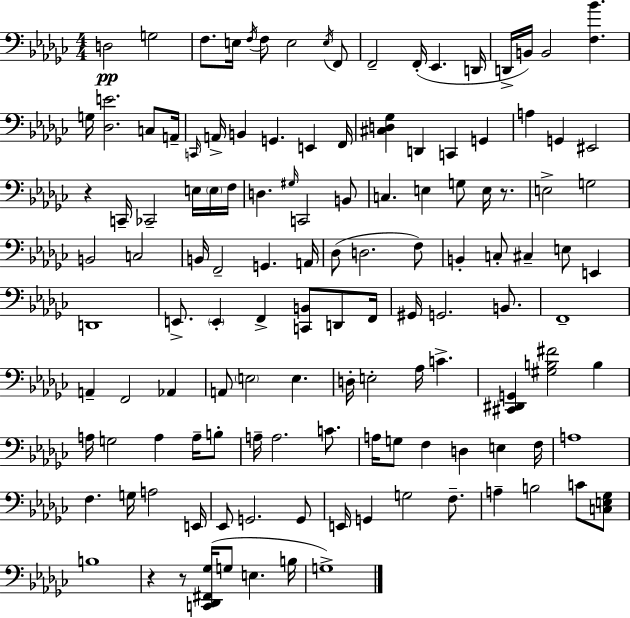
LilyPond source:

{
  \clef bass
  \numericTimeSignature
  \time 4/4
  \key ees \minor
  d2\pp g2 | f8. e16 \acciaccatura { f16 } f8 e2 \acciaccatura { e16 } f,8 | f,2-- f,16-.( ees,4. d,16 | d,16-> b,16) b,2 <f bes'>4. | \break g16 <des e'>2. c8 a,16-- | \grace { c,16 } a,16-> b,4 g,4. e,4 f,16 | <cis d ges>4 d,4 c,4 g,4 | a4 g,4 eis,2 | \break r4 c,16-- ces,2-- e16 \parenthesize e16 f16 | d4. \grace { gis16 } c,2 b,8 | c4. e4 g8 e16 r8. | e2-> g2 | \break b,2 c2 | b,16 f,2-- g,4. a,16 | des8( d2. f8) | b,4-. c8-. cis4-- e8 e,4 | \break d,1 | e,8.-> \parenthesize e,4-. f,4-> <c, b,>8 d,8 f,16 | gis,16 g,2. b,8. | f,1-- | \break a,4-- f,2 aes,4 | a,8 \parenthesize e2 e4. | d16-. e2-. aes16 c'4.-> | <cis, dis, g,>4 <gis b fis'>2 b4 | \break a16 g2 a4 a16-- b8-. | a16-- a2. c'8. | a16 g8 f4 d4 e4 f16 | a1 | \break f4. g16 a2 e,16 | ees,8 g,2. g,8 | e,16 g,4 g2 f8.-- | a4-- b2 c'8 <c e ges>8 | \break b1 | r4 r8 <c, des, fis, ges>16( g8 e4. b16 | g1->) | \bar "|."
}